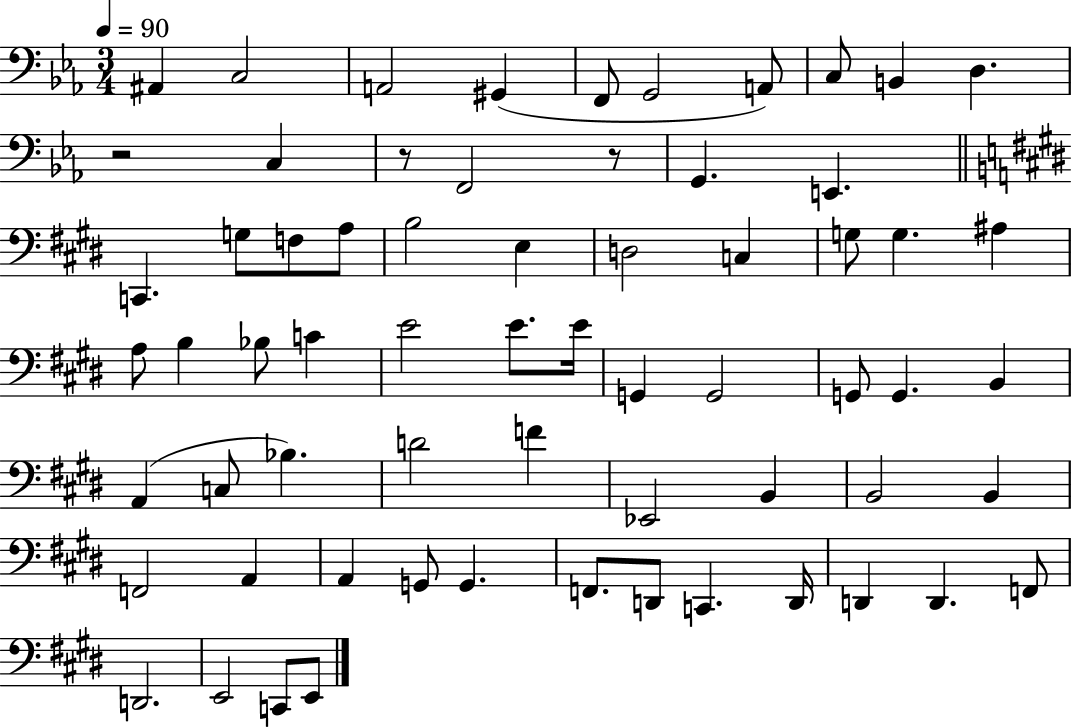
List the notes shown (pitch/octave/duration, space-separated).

A#2/q C3/h A2/h G#2/q F2/e G2/h A2/e C3/e B2/q D3/q. R/h C3/q R/e F2/h R/e G2/q. E2/q. C2/q. G3/e F3/e A3/e B3/h E3/q D3/h C3/q G3/e G3/q. A#3/q A3/e B3/q Bb3/e C4/q E4/h E4/e. E4/s G2/q G2/h G2/e G2/q. B2/q A2/q C3/e Bb3/q. D4/h F4/q Eb2/h B2/q B2/h B2/q F2/h A2/q A2/q G2/e G2/q. F2/e. D2/e C2/q. D2/s D2/q D2/q. F2/e D2/h. E2/h C2/e E2/e